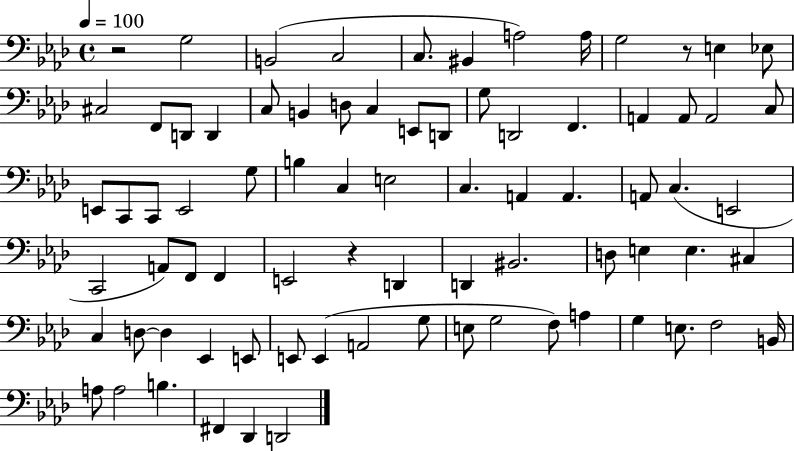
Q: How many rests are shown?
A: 3